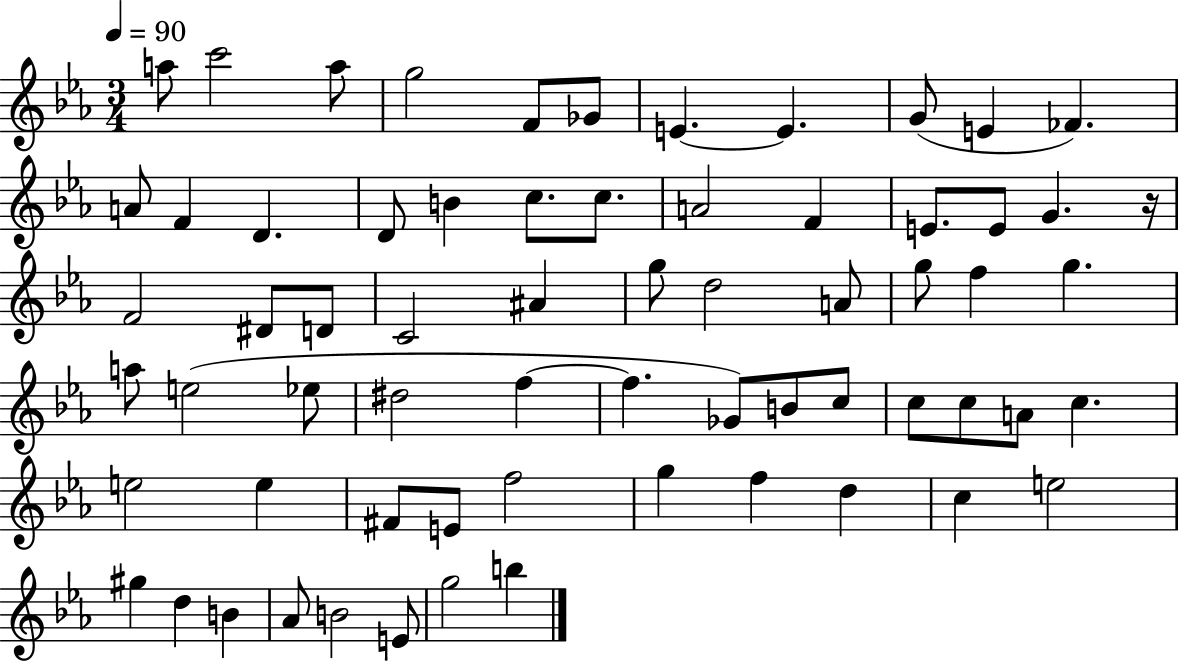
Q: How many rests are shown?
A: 1